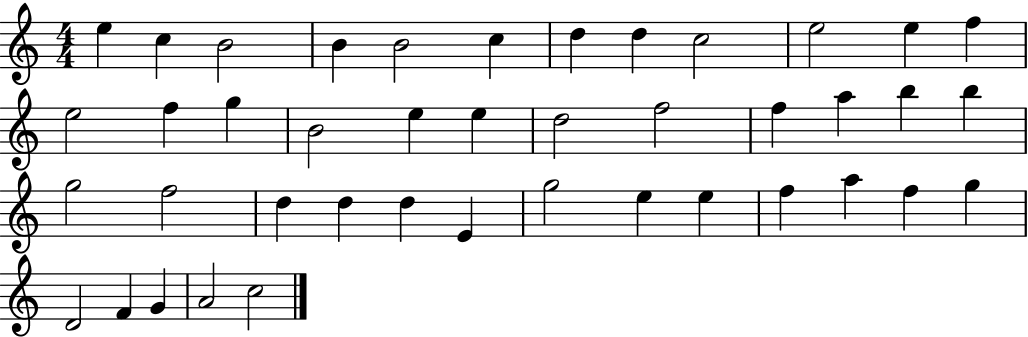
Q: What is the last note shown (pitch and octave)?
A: C5